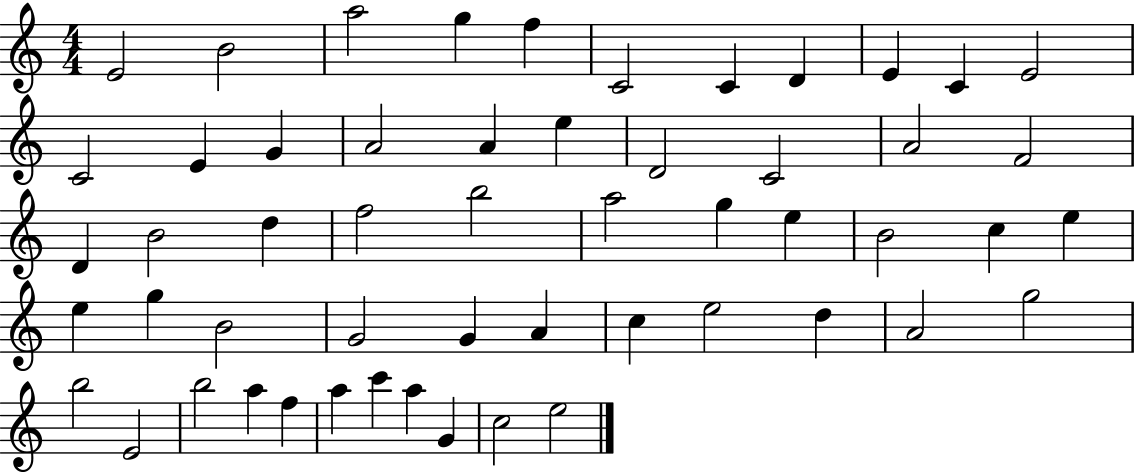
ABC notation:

X:1
T:
M:4/4
L:1/8
K:C
E4 B4 | a4 g2 f2 | C4 C2 D2 | E2 C2 E4 |
C4 E2 G2 | A4 A2 e2 | D4 C4 | A4 F4 |
D2 B4 d2 | f4 b4 | a4 g2 e2 | B4 c2 e2 |
e2 g2 B4 | G4 G2 A2 | c2 e4 d2 | A4 g4 |
b4 E4 | b4 a2 f2 | a2 c'2 a2 G2 | c4 e4 |]